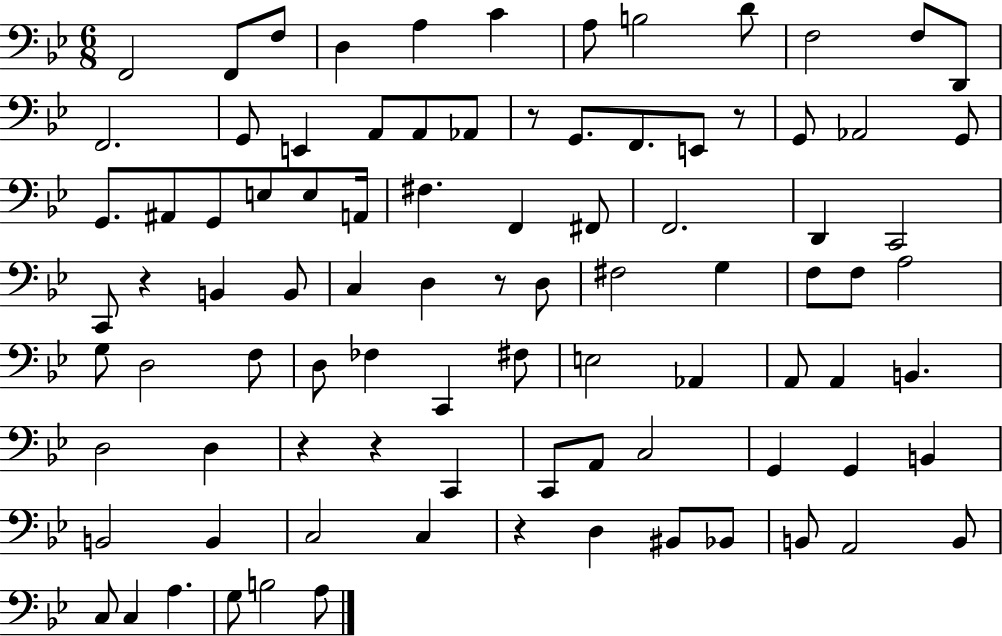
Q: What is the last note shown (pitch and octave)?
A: A3